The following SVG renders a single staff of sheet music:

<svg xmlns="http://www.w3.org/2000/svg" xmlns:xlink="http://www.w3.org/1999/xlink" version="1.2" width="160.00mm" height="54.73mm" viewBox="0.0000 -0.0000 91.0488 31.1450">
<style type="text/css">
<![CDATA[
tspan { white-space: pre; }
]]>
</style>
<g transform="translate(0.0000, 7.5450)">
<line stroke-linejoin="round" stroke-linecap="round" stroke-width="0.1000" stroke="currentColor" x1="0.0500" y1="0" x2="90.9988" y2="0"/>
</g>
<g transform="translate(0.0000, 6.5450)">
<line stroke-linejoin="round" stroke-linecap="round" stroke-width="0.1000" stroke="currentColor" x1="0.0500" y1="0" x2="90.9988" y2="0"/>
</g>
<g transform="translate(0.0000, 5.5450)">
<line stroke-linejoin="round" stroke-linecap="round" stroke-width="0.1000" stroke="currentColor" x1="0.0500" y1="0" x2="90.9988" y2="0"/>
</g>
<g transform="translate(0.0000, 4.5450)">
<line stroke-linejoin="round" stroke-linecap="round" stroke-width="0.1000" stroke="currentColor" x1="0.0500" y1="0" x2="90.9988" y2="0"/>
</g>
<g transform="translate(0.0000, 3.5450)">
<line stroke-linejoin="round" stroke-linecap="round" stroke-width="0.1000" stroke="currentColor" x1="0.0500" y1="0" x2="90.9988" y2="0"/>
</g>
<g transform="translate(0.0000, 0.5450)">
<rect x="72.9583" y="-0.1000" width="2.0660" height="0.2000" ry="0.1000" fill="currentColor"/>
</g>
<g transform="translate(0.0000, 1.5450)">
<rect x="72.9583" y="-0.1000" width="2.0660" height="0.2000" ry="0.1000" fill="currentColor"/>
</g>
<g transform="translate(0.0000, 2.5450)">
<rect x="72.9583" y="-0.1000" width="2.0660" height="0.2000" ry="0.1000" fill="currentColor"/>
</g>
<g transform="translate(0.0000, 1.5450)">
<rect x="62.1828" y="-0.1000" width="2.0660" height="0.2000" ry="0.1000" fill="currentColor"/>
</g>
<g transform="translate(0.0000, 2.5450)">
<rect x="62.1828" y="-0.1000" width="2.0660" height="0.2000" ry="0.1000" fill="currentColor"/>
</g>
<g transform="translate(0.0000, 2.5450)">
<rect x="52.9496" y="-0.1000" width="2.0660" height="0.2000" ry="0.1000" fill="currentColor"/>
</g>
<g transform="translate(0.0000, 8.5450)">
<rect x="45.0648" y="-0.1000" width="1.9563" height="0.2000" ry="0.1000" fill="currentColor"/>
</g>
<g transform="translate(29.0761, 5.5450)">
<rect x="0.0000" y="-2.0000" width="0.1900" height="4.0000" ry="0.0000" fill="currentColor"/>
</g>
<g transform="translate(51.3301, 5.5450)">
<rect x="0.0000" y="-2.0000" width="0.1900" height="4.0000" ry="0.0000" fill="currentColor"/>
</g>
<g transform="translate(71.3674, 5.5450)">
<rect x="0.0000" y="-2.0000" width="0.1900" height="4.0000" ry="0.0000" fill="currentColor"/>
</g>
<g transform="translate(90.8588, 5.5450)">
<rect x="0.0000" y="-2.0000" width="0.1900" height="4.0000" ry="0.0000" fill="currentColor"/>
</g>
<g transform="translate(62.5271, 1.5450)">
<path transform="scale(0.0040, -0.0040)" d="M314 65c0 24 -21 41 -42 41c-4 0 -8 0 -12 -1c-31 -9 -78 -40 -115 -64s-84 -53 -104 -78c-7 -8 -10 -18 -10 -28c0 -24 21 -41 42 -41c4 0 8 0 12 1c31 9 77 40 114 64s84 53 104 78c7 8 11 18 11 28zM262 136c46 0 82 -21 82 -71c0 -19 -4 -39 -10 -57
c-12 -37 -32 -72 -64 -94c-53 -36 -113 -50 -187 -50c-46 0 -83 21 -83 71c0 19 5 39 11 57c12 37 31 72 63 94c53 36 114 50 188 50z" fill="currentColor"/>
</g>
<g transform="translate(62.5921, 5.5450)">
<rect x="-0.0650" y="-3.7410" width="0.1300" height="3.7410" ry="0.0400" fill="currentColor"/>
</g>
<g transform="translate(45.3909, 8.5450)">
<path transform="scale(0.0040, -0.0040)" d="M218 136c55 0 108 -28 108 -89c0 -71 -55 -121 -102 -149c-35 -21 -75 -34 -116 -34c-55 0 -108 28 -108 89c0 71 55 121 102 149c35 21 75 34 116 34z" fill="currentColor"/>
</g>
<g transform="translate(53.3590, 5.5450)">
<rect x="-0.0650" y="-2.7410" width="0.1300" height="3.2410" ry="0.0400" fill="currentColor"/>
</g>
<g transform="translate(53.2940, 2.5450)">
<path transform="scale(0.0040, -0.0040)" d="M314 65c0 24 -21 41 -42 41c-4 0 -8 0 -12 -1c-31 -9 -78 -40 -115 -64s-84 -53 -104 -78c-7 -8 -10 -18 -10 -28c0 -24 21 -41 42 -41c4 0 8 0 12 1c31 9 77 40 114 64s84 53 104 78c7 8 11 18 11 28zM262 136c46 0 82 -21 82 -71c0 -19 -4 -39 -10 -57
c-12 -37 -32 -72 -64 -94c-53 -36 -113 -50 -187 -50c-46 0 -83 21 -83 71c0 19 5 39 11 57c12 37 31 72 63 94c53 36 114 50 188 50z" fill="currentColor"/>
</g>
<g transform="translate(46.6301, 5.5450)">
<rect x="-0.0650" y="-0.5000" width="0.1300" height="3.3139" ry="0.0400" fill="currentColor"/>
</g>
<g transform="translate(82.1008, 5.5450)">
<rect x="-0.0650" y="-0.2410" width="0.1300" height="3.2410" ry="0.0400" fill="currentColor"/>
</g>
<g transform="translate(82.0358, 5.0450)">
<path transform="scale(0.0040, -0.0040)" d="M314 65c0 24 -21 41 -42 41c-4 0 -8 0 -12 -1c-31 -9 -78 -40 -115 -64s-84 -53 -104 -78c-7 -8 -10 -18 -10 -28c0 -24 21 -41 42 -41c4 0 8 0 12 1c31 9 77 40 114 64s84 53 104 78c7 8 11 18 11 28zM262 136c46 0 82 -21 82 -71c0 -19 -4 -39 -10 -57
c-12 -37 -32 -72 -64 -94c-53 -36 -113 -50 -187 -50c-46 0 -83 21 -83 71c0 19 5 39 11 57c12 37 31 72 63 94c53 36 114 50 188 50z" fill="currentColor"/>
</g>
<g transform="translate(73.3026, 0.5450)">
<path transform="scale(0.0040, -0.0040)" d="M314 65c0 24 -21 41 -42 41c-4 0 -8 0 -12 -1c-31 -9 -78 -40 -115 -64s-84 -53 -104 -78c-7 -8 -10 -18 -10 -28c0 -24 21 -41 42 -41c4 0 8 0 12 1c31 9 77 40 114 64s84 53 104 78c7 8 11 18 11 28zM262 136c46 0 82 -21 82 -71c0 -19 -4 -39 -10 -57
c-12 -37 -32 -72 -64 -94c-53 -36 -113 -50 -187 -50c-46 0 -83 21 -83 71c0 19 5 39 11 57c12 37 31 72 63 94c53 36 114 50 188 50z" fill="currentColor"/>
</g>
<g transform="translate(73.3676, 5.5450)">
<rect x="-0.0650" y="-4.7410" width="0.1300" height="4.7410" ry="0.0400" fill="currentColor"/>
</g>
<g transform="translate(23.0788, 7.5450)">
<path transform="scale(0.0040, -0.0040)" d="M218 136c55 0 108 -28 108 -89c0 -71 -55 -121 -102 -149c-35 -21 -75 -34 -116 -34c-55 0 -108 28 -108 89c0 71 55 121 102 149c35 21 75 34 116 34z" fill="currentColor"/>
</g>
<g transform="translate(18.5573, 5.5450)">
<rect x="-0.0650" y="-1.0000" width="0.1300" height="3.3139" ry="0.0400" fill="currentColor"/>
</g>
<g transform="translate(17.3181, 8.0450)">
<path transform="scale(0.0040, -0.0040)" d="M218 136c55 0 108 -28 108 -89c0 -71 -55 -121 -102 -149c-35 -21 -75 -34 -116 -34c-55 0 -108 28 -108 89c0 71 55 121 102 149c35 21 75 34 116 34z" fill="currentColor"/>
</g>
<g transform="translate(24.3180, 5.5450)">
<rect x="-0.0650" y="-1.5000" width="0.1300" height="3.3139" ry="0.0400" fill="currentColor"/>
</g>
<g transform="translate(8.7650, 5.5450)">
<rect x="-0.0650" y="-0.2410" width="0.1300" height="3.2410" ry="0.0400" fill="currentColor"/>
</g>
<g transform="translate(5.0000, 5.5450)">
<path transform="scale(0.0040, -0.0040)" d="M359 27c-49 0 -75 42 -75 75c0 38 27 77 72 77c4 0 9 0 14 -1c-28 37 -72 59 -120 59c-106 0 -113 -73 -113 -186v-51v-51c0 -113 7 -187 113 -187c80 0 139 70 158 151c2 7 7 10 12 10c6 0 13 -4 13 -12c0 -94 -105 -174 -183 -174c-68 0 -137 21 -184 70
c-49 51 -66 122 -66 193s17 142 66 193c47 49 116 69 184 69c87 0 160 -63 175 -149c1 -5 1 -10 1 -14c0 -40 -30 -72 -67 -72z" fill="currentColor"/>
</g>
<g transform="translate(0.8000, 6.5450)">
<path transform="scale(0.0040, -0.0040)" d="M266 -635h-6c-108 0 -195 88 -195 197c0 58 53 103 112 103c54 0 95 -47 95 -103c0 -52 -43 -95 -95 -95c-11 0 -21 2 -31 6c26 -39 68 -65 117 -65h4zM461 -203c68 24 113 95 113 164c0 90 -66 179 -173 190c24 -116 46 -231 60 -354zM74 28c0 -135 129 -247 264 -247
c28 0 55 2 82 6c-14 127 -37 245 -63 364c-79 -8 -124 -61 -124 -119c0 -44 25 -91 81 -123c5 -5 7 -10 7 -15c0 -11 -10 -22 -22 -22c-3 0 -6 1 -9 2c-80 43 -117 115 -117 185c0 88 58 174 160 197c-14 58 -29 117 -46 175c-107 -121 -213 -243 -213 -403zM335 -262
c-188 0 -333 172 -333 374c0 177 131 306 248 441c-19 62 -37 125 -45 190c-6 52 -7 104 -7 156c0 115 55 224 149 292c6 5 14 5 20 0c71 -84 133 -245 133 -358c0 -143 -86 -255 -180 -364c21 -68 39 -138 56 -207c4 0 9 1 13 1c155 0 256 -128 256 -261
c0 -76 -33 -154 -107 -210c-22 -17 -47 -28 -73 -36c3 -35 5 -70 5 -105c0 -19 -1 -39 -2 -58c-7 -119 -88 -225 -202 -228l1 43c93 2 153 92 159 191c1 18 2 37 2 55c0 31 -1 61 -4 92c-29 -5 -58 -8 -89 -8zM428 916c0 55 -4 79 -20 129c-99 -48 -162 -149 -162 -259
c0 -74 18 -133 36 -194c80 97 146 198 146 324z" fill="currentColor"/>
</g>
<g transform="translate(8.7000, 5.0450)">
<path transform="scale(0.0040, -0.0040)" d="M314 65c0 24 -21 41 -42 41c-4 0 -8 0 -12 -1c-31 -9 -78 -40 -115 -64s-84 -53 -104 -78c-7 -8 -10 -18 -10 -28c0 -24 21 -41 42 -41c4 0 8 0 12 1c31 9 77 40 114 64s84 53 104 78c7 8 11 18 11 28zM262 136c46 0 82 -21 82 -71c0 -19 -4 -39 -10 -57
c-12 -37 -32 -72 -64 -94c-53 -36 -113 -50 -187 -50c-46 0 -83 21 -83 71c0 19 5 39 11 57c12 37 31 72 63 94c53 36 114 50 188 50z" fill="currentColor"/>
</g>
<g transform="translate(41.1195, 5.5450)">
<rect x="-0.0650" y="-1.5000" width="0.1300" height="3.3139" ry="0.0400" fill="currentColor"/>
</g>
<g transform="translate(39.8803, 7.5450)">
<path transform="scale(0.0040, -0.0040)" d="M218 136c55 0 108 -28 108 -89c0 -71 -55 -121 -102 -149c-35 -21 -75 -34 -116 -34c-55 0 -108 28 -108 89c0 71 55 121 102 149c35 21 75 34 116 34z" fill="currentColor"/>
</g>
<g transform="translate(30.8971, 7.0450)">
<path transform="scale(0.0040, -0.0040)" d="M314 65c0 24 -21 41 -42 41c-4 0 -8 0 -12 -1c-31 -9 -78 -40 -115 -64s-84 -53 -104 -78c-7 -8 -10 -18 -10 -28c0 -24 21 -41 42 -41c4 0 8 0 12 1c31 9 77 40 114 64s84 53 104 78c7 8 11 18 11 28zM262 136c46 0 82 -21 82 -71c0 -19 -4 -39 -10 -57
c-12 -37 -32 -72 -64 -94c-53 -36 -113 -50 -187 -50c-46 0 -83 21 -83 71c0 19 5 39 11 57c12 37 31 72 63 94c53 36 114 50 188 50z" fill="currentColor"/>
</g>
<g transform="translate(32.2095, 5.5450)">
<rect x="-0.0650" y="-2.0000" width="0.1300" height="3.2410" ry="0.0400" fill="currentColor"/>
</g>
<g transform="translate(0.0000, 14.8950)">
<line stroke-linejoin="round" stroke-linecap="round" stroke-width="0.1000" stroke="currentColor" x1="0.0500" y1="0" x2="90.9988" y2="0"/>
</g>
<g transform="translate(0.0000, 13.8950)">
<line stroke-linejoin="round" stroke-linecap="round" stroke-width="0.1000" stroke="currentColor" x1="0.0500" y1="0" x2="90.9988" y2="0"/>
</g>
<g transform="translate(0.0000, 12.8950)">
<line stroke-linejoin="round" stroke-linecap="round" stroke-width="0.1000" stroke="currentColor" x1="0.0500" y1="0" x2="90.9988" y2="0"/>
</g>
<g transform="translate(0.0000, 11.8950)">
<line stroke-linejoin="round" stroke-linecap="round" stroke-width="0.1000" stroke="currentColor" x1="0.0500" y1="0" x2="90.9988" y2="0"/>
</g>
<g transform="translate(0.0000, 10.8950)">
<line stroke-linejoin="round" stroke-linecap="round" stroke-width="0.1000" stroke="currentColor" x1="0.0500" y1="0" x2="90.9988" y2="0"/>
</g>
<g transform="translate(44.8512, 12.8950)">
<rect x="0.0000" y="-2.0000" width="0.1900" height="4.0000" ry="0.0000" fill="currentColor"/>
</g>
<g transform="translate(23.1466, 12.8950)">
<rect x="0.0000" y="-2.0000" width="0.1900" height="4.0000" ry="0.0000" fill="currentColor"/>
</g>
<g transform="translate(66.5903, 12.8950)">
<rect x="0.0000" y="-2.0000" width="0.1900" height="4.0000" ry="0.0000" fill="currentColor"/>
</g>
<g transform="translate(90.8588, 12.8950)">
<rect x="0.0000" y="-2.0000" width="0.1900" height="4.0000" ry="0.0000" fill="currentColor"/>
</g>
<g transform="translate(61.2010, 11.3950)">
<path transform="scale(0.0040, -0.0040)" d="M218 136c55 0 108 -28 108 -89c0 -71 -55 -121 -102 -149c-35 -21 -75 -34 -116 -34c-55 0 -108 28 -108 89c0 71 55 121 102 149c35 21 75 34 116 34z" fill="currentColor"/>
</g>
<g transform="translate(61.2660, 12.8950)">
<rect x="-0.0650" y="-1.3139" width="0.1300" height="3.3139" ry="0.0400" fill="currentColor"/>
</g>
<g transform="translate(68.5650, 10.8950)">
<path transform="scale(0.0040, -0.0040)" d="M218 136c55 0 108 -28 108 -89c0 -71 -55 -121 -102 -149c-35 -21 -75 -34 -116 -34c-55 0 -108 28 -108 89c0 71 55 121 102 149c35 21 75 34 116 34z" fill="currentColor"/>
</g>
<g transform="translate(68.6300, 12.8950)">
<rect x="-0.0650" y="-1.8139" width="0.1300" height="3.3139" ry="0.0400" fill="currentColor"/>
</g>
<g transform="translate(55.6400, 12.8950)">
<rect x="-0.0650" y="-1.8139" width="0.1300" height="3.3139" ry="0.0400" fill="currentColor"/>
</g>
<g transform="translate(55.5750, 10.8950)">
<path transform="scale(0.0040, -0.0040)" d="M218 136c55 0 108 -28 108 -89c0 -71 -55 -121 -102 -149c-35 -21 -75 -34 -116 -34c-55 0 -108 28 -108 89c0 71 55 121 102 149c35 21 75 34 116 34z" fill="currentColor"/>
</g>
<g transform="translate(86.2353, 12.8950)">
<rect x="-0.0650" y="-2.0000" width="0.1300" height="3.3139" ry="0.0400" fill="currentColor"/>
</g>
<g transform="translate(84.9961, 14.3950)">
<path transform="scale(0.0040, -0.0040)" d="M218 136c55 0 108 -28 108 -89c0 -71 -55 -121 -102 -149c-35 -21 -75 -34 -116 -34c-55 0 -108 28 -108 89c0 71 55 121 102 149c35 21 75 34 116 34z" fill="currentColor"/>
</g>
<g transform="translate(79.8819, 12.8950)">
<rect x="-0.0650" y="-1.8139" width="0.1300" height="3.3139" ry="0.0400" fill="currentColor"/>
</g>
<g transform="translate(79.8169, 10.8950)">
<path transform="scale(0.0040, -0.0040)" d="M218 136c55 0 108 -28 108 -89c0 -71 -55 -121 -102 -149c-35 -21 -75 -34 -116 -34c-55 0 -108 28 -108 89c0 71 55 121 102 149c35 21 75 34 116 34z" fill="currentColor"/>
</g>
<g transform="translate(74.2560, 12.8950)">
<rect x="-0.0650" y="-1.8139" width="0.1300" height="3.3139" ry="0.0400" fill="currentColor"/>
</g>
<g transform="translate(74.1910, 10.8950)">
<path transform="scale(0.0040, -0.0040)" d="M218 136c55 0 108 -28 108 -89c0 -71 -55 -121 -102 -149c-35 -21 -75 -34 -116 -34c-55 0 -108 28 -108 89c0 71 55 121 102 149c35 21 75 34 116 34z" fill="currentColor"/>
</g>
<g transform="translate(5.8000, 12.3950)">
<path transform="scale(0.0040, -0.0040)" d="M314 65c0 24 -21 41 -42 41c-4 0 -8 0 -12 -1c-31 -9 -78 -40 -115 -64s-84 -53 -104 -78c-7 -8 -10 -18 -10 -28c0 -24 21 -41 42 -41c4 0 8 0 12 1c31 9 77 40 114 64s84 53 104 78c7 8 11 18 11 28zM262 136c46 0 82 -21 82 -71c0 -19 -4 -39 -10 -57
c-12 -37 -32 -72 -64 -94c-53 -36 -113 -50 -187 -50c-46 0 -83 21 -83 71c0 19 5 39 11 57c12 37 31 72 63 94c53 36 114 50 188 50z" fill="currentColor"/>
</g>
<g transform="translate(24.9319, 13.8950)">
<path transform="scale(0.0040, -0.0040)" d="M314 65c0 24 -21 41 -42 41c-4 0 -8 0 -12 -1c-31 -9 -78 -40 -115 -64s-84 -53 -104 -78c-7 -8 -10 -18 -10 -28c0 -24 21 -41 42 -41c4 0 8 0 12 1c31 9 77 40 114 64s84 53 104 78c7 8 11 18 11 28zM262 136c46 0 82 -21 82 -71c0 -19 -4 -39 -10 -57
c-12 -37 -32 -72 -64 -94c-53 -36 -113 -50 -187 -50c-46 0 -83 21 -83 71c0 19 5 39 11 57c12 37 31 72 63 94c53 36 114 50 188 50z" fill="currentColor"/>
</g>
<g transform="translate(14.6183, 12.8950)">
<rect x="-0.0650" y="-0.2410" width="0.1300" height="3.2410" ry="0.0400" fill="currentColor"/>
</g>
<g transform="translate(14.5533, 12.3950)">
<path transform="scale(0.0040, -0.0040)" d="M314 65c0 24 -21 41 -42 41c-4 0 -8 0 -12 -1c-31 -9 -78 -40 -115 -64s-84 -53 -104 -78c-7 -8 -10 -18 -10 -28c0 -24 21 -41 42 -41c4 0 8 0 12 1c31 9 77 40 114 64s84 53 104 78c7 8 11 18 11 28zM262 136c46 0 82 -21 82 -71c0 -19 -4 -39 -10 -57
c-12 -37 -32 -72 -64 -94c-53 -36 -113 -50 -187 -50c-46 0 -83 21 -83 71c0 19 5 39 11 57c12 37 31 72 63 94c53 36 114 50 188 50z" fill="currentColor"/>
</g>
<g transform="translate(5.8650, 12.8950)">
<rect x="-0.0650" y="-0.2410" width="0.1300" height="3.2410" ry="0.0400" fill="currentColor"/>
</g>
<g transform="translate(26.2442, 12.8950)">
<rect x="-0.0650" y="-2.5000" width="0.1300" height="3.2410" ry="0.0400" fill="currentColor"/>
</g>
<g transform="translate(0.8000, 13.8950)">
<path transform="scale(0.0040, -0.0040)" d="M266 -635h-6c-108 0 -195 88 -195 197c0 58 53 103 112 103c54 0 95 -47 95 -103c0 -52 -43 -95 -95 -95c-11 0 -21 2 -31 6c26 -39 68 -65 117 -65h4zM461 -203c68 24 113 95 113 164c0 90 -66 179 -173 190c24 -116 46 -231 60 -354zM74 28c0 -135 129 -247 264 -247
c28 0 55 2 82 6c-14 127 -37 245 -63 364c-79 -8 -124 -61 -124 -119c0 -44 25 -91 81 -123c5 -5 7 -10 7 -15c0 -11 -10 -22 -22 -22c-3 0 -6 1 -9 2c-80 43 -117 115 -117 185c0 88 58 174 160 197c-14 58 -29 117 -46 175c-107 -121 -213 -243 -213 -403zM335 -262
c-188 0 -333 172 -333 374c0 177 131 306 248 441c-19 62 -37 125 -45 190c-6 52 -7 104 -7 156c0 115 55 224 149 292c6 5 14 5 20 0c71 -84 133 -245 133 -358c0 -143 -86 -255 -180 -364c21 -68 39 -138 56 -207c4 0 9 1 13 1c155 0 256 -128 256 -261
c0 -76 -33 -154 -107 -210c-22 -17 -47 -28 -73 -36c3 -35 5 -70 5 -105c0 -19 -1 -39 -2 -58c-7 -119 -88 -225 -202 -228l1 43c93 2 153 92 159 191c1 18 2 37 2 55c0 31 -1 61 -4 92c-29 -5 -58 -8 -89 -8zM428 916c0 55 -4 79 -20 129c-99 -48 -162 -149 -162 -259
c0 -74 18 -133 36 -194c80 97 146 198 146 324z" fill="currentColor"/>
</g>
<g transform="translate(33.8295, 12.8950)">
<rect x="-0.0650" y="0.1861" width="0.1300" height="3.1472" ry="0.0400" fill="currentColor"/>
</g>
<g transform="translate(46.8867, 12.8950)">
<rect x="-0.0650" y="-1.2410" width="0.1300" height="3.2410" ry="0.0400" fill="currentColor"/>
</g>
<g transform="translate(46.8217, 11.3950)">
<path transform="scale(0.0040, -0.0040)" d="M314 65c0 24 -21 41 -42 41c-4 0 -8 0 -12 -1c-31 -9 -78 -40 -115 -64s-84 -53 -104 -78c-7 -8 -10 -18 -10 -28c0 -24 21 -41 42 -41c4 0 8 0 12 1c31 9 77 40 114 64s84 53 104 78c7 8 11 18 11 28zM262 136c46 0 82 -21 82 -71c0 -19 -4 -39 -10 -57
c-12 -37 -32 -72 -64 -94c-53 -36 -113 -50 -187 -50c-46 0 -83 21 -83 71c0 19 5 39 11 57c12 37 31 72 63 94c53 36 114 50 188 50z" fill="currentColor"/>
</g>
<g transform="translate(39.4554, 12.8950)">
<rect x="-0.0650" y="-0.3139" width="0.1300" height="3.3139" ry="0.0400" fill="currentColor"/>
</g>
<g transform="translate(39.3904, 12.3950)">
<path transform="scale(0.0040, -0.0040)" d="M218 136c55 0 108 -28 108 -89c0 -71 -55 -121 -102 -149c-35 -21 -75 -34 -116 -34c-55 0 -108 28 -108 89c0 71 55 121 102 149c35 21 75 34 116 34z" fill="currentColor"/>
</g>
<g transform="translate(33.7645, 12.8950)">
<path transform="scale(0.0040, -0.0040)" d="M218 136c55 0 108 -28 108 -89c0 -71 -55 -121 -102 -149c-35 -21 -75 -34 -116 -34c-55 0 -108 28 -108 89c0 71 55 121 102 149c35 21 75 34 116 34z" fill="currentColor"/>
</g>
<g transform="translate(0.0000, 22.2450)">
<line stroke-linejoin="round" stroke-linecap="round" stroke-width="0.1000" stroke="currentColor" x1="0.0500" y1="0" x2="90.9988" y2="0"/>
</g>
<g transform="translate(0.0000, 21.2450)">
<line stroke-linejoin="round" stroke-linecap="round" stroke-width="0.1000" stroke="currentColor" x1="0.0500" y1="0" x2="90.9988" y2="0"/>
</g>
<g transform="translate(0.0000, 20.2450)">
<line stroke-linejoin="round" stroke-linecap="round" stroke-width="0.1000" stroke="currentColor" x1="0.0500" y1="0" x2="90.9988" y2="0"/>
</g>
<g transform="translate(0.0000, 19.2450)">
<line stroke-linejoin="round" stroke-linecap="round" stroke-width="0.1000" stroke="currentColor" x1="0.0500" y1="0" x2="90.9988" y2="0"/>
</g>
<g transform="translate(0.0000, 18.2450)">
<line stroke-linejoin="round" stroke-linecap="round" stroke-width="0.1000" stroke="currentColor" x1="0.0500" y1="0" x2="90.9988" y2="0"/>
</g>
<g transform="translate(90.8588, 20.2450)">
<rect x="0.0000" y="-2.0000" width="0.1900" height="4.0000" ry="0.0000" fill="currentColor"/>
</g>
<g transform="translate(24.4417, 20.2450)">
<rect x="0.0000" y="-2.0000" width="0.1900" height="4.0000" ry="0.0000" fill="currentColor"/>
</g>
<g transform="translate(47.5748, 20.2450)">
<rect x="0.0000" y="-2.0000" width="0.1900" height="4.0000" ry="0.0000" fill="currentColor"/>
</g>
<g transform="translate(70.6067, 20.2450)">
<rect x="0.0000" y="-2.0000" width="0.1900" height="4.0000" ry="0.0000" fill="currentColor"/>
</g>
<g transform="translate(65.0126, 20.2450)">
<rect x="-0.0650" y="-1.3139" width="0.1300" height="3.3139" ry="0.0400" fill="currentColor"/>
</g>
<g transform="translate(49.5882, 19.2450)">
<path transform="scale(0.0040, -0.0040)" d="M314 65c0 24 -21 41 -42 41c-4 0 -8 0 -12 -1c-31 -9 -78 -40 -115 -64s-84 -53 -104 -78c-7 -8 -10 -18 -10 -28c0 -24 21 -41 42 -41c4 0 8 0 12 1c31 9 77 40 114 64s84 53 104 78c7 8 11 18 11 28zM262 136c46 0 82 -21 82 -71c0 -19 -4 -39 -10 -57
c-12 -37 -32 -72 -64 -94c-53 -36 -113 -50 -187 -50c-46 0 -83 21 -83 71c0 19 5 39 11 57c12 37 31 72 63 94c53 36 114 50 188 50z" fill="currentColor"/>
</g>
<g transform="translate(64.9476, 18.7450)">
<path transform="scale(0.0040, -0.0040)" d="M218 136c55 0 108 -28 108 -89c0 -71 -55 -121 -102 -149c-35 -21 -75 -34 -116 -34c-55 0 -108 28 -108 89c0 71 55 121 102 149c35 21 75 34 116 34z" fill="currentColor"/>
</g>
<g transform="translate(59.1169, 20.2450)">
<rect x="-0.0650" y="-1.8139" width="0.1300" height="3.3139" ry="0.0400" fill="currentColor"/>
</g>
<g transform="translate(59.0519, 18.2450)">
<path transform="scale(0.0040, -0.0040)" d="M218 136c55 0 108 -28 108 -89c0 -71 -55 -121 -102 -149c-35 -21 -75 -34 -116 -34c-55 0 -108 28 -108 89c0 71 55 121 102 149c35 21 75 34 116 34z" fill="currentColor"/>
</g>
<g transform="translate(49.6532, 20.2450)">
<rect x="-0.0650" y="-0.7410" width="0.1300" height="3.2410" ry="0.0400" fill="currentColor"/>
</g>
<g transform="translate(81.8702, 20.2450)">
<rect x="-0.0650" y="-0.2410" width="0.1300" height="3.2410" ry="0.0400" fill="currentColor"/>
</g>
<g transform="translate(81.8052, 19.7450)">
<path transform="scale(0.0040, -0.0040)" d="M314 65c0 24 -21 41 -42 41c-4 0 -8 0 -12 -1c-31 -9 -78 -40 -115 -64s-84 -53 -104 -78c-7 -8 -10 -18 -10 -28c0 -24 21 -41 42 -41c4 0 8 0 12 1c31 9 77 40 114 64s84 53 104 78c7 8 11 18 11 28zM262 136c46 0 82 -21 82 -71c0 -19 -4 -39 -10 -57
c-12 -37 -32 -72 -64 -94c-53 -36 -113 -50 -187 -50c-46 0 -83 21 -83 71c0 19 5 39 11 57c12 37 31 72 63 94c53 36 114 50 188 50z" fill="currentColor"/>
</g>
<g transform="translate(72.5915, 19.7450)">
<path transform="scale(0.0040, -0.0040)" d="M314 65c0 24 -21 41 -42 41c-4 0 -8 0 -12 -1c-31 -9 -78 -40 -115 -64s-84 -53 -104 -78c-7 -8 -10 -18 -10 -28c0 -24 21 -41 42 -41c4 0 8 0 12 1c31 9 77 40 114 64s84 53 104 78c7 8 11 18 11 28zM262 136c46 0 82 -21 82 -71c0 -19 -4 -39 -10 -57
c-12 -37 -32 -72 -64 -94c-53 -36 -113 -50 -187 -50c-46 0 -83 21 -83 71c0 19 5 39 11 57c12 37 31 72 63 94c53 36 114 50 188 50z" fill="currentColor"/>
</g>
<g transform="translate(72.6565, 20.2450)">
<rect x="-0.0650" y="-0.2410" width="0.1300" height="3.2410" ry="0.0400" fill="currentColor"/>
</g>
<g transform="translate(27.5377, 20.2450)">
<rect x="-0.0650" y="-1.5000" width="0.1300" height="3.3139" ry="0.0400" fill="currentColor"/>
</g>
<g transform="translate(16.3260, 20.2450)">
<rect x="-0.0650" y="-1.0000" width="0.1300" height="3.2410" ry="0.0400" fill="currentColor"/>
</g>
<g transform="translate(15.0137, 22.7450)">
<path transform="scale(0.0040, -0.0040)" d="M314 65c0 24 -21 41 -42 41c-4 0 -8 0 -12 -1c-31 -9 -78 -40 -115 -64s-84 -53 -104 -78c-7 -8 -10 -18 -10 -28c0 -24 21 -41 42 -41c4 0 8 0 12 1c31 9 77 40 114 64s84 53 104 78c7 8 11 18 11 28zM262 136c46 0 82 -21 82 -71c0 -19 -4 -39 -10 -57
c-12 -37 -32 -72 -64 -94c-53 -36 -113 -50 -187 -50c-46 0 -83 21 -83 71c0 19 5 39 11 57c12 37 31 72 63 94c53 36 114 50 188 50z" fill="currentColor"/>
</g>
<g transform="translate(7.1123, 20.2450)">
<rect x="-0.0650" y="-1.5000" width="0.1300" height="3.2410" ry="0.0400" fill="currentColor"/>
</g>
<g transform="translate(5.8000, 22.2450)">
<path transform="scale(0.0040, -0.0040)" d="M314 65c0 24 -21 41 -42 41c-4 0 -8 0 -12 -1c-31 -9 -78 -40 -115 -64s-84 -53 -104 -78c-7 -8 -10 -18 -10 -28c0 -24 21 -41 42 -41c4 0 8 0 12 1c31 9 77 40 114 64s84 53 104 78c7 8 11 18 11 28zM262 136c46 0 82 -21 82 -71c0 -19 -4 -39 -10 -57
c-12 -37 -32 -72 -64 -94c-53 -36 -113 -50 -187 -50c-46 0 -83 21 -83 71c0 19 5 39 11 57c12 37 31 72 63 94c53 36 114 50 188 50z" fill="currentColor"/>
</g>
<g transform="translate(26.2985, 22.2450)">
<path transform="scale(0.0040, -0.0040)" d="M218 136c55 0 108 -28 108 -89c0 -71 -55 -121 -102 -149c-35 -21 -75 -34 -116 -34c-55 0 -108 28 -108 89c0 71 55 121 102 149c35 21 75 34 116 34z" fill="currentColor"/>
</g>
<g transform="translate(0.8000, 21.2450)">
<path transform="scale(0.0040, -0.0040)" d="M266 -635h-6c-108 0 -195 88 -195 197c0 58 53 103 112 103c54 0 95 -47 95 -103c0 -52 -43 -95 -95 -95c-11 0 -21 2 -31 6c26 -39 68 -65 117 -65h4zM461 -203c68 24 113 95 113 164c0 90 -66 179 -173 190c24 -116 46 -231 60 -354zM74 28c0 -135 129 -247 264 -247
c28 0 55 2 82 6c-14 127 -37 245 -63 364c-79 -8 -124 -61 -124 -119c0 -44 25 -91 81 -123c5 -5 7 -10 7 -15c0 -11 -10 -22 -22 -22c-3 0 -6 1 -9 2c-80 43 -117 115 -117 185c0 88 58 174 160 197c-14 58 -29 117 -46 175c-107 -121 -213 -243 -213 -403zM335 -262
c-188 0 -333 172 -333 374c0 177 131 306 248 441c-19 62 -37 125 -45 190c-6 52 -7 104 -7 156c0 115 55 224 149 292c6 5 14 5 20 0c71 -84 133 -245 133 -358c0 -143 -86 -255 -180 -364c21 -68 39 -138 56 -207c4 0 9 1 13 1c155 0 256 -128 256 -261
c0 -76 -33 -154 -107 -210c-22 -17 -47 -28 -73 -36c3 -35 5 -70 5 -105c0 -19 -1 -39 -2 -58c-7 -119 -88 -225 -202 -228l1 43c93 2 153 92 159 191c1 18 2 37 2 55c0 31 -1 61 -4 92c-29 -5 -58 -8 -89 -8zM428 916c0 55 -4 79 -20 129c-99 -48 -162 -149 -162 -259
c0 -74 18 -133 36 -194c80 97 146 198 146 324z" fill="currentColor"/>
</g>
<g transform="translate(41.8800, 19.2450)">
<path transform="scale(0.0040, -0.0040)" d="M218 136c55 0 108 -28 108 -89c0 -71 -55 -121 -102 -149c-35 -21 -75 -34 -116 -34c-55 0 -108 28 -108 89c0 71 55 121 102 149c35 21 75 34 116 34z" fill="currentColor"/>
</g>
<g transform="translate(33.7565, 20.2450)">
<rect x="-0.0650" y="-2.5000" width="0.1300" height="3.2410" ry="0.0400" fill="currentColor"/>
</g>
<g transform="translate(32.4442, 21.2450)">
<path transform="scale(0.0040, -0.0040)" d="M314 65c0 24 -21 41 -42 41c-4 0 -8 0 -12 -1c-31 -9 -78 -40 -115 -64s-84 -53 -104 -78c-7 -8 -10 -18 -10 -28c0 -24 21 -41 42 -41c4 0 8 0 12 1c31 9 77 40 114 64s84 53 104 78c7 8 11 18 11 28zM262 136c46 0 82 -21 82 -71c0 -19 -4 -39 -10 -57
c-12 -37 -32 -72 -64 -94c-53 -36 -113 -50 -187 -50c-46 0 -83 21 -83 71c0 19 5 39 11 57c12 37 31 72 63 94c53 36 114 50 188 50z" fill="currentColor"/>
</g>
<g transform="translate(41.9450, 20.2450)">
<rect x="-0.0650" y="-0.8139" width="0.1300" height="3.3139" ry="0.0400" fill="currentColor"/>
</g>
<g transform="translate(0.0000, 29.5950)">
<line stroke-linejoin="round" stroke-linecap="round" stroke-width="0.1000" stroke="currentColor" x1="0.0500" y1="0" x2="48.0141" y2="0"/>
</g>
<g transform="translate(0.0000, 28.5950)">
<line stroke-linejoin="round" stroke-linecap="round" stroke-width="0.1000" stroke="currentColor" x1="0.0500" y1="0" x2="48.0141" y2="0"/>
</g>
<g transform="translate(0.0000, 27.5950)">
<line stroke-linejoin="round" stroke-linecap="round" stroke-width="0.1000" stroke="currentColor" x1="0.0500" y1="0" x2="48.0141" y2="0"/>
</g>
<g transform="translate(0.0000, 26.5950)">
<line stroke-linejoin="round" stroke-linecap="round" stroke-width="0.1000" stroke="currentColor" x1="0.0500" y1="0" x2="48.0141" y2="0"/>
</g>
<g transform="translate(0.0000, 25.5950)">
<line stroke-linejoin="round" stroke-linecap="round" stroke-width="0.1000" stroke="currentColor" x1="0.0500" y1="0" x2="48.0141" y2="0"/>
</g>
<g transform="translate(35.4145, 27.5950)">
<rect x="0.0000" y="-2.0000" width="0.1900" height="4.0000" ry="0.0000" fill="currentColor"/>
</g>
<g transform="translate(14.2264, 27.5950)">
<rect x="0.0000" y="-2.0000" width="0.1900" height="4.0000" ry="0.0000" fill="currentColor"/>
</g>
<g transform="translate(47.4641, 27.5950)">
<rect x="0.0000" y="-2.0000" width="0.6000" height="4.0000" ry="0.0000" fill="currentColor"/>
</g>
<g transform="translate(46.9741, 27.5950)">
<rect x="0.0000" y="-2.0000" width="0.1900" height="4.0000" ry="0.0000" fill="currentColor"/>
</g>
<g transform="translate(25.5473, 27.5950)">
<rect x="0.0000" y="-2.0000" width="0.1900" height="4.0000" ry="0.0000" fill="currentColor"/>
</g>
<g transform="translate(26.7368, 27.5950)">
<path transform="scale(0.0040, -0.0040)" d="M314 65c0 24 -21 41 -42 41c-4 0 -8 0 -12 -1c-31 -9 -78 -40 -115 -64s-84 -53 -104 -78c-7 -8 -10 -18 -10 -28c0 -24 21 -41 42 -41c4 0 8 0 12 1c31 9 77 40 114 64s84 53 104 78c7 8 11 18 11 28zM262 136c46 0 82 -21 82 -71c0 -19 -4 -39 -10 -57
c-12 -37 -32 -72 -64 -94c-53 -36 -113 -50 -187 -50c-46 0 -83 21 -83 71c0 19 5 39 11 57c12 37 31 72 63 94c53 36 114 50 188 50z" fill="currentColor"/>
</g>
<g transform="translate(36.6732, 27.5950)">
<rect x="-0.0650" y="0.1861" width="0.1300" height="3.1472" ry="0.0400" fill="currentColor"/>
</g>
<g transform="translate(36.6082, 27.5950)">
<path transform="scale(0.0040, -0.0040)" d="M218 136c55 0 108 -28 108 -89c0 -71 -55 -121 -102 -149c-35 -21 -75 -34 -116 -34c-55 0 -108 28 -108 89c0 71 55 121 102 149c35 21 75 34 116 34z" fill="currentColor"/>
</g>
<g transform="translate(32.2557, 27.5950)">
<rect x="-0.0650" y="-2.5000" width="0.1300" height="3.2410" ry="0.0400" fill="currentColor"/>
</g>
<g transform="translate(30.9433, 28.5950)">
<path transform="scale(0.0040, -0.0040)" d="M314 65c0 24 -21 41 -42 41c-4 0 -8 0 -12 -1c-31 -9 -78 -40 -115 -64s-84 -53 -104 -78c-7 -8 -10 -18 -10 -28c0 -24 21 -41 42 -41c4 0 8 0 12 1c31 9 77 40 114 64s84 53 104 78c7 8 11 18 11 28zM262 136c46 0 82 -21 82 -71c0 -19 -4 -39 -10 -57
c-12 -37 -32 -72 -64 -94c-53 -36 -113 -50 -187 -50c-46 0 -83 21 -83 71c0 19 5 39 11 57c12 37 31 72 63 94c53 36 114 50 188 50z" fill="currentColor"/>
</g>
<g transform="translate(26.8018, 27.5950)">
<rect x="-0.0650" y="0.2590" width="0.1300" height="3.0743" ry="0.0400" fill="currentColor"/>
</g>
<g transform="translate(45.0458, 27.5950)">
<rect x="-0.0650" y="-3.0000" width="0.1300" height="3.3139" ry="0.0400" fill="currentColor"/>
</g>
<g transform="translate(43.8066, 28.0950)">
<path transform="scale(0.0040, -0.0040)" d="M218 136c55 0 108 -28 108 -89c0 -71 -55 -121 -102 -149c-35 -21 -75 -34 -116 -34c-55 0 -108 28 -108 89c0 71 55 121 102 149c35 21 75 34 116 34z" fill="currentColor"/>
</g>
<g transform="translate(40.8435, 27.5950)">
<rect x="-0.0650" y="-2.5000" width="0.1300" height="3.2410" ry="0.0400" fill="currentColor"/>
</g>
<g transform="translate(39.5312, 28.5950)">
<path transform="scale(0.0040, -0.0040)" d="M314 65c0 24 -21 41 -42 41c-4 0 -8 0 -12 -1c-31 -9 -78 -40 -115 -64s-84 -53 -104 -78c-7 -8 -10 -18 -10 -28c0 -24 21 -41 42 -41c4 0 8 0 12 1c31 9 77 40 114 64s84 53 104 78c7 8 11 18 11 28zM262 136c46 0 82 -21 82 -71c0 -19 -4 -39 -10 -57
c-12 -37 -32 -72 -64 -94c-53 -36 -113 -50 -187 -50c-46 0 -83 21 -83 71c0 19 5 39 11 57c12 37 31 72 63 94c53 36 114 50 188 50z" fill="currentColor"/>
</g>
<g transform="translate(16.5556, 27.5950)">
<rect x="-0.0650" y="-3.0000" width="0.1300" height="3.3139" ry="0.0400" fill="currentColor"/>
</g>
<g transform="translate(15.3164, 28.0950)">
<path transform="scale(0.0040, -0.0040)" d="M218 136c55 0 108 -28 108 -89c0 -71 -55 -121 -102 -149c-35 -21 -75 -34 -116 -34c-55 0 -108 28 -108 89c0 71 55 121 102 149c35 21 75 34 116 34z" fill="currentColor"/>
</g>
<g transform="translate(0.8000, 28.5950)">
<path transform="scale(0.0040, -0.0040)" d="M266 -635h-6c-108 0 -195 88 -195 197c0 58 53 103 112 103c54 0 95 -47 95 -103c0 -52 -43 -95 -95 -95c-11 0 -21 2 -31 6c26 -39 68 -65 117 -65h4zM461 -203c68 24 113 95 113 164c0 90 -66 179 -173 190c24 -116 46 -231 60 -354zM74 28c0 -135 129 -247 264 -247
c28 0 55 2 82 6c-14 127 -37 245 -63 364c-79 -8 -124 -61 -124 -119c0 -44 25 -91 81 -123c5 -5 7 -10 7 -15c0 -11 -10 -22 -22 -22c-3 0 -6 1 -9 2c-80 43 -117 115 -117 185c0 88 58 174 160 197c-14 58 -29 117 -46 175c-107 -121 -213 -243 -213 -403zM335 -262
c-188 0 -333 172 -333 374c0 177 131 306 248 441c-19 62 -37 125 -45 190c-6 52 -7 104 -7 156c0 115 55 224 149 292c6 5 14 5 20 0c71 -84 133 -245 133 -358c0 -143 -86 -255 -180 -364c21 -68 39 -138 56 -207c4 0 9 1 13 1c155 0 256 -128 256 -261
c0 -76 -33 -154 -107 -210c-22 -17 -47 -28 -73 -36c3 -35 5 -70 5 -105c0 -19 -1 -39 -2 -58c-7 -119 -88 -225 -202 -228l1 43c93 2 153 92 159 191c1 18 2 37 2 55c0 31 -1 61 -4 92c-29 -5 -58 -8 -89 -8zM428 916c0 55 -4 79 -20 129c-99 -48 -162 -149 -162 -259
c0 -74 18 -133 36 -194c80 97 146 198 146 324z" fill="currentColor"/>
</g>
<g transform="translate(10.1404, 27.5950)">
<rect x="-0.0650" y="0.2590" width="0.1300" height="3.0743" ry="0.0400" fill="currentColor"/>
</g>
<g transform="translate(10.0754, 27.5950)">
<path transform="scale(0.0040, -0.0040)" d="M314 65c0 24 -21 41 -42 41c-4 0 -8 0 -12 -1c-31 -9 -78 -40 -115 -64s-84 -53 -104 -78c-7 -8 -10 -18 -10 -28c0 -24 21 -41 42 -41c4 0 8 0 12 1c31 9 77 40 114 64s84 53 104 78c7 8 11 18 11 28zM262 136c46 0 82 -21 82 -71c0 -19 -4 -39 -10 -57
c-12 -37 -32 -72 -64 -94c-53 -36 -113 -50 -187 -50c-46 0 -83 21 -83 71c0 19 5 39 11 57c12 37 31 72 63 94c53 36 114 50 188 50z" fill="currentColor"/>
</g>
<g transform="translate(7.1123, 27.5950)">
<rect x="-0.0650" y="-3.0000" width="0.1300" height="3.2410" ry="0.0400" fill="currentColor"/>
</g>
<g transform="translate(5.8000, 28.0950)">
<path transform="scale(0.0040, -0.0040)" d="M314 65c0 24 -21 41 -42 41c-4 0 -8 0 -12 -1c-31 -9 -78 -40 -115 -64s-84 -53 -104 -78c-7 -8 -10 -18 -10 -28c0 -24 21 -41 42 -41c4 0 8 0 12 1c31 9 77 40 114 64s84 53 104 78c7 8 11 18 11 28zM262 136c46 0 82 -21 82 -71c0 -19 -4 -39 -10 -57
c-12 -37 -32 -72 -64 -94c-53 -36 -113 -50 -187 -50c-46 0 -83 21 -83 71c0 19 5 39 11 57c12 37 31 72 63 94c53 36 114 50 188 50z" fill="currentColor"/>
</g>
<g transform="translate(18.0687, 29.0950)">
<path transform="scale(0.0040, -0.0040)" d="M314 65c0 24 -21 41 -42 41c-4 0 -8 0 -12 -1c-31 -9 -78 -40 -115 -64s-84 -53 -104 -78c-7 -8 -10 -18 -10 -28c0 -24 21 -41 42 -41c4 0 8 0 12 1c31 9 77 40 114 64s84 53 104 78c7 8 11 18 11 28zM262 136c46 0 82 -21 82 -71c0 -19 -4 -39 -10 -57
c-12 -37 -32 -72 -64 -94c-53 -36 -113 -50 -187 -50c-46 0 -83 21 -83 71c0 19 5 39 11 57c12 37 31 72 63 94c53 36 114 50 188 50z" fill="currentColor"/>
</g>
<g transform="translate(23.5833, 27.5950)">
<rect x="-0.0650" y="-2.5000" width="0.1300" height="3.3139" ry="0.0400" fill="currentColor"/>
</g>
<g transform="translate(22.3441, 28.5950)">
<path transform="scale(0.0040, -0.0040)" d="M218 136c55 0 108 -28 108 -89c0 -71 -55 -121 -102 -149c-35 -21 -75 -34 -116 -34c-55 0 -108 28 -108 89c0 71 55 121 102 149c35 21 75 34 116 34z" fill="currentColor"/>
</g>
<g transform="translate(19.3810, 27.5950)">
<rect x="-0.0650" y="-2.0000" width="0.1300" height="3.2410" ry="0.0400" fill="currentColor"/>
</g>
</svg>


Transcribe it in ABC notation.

X:1
T:
M:C
L:1/8
K:C
c4 D2 E2 | F4 E2 C2 | a4 c'4 | e'4 c4 |
c4 c4 | G4 B2 c2 | e4 f2 e2 | f2 f2 f2 F2 |
E4 D4 | E2 G4 d2 | d4 f2 e2 | c4 c4 |
A4 B4 | A2 F4 G2 | B4 G4 | B2 G4 A2 |]